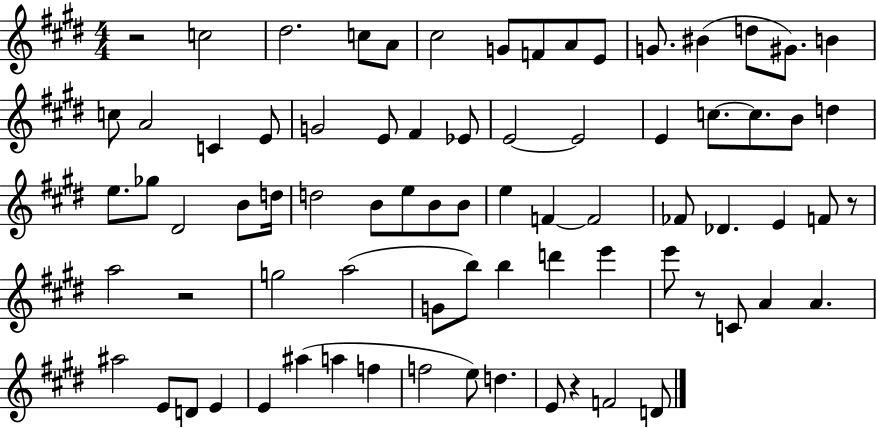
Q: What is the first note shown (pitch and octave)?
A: C5